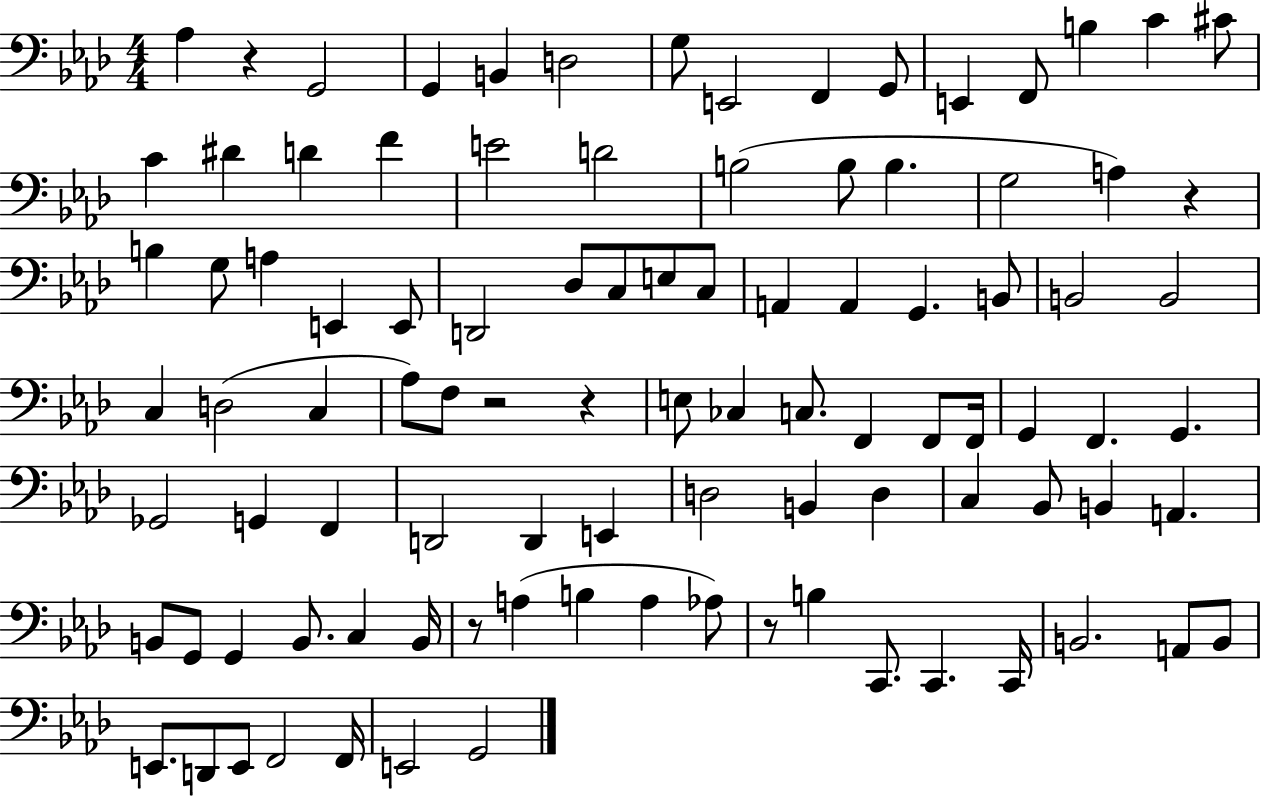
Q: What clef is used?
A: bass